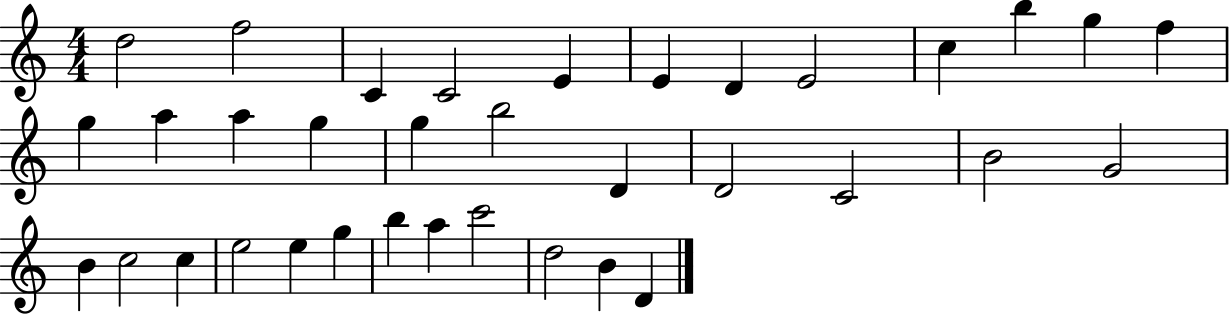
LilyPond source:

{
  \clef treble
  \numericTimeSignature
  \time 4/4
  \key c \major
  d''2 f''2 | c'4 c'2 e'4 | e'4 d'4 e'2 | c''4 b''4 g''4 f''4 | \break g''4 a''4 a''4 g''4 | g''4 b''2 d'4 | d'2 c'2 | b'2 g'2 | \break b'4 c''2 c''4 | e''2 e''4 g''4 | b''4 a''4 c'''2 | d''2 b'4 d'4 | \break \bar "|."
}